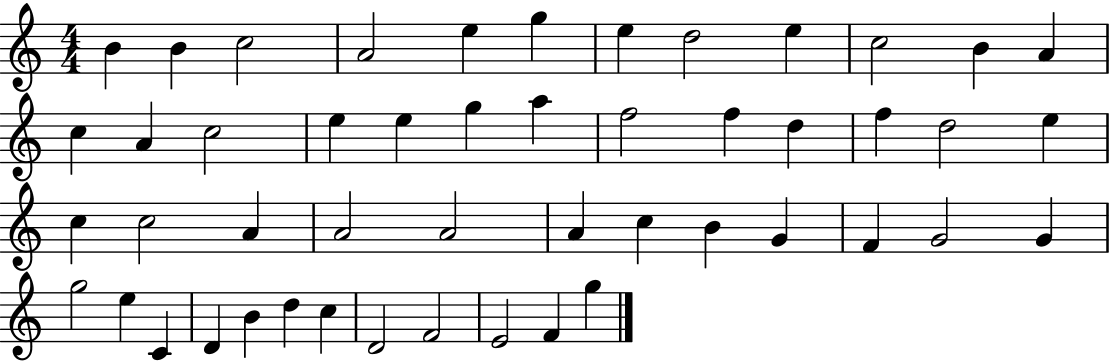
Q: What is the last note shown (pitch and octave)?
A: G5